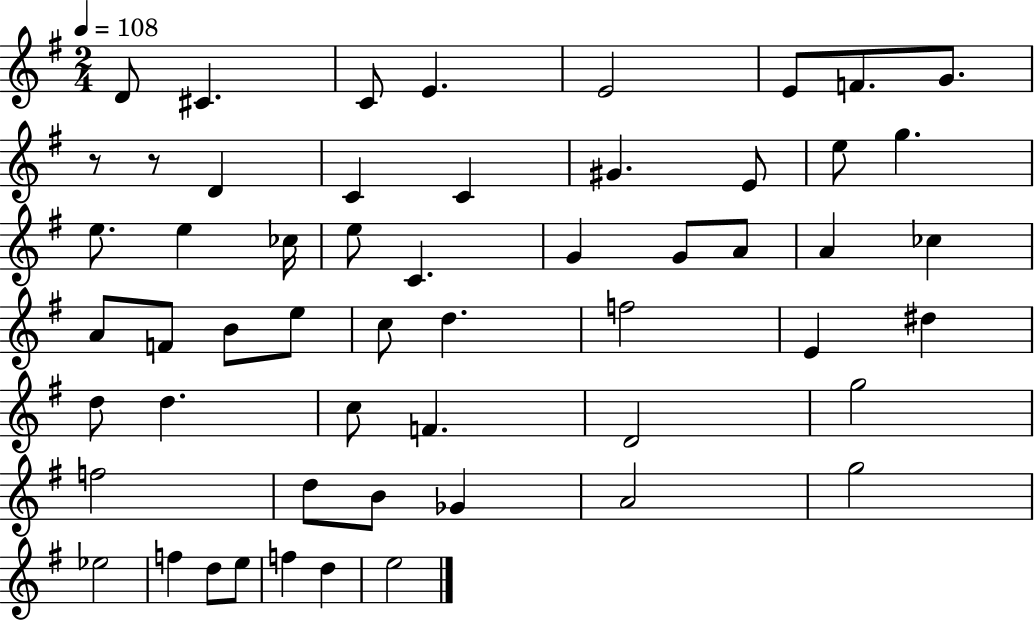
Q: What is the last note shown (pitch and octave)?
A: E5